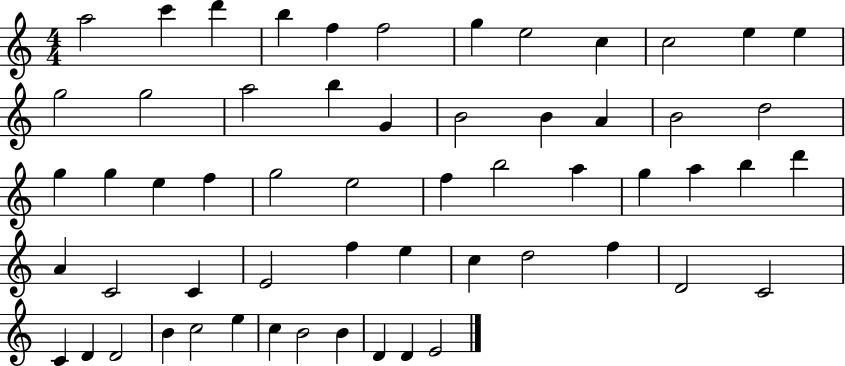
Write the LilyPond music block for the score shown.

{
  \clef treble
  \numericTimeSignature
  \time 4/4
  \key c \major
  a''2 c'''4 d'''4 | b''4 f''4 f''2 | g''4 e''2 c''4 | c''2 e''4 e''4 | \break g''2 g''2 | a''2 b''4 g'4 | b'2 b'4 a'4 | b'2 d''2 | \break g''4 g''4 e''4 f''4 | g''2 e''2 | f''4 b''2 a''4 | g''4 a''4 b''4 d'''4 | \break a'4 c'2 c'4 | e'2 f''4 e''4 | c''4 d''2 f''4 | d'2 c'2 | \break c'4 d'4 d'2 | b'4 c''2 e''4 | c''4 b'2 b'4 | d'4 d'4 e'2 | \break \bar "|."
}